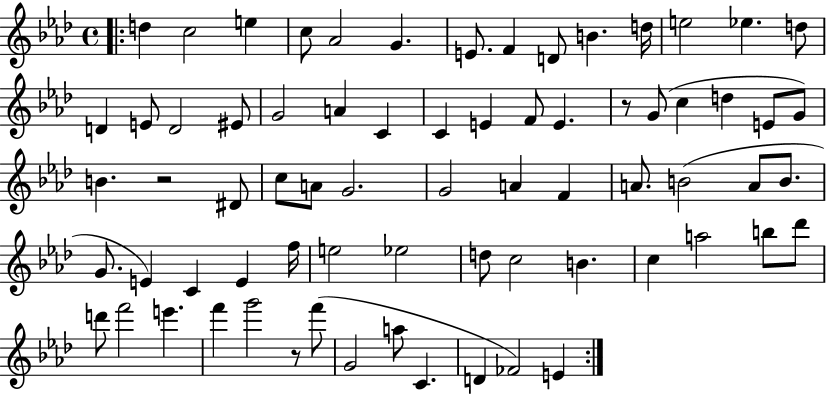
D5/q C5/h E5/q C5/e Ab4/h G4/q. E4/e. F4/q D4/e B4/q. D5/s E5/h Eb5/q. D5/e D4/q E4/e D4/h E#4/e G4/h A4/q C4/q C4/q E4/q F4/e E4/q. R/e G4/e C5/q D5/q E4/e G4/e B4/q. R/h D#4/e C5/e A4/e G4/h. G4/h A4/q F4/q A4/e. B4/h A4/e B4/e. G4/e. E4/q C4/q E4/q F5/s E5/h Eb5/h D5/e C5/h B4/q. C5/q A5/h B5/e Db6/e D6/e F6/h E6/q. F6/q G6/h R/e F6/e G4/h A5/e C4/q. D4/q Fb4/h E4/q